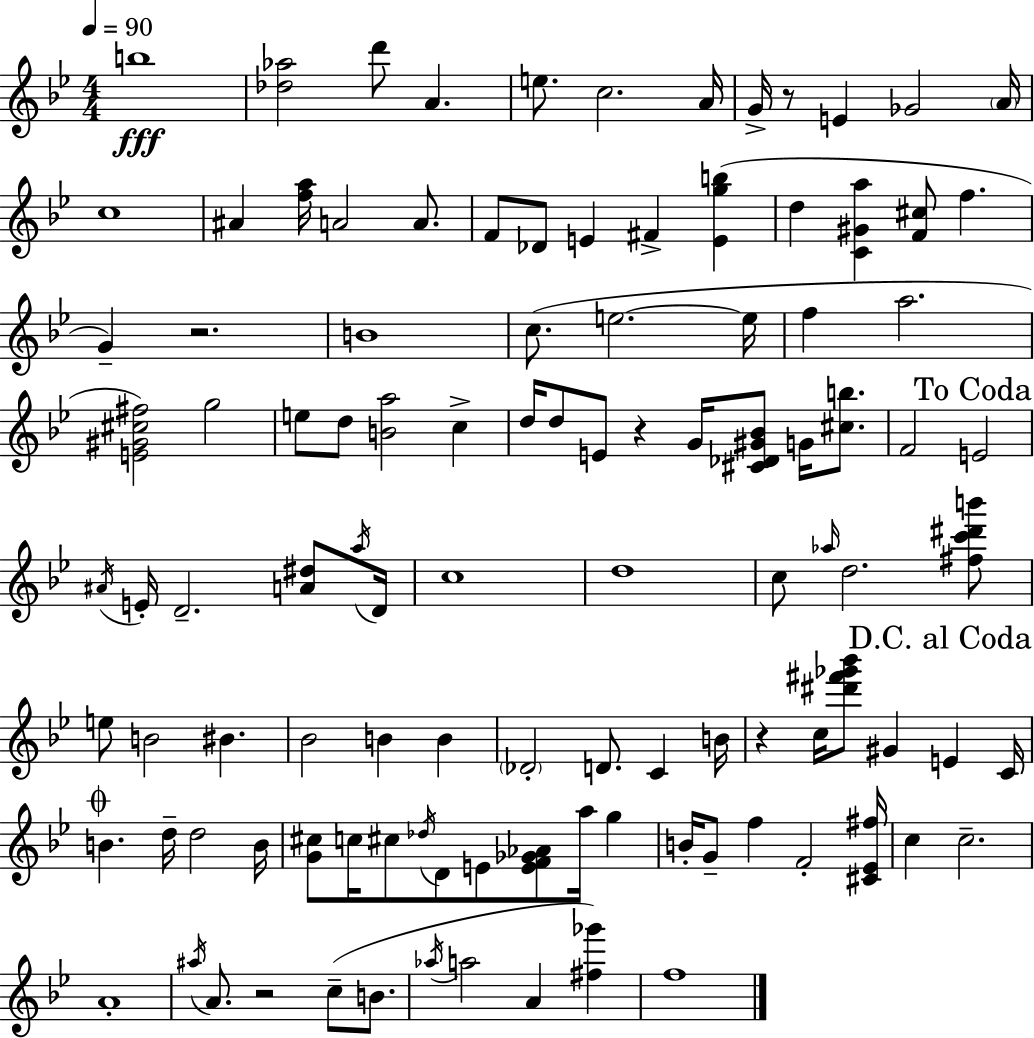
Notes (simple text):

B5/w [Db5,Ab5]/h D6/e A4/q. E5/e. C5/h. A4/s G4/s R/e E4/q Gb4/h A4/s C5/w A#4/q [F5,A5]/s A4/h A4/e. F4/e Db4/e E4/q F#4/q [E4,G5,B5]/q D5/q [C4,G#4,A5]/q [F4,C#5]/e F5/q. G4/q R/h. B4/w C5/e. E5/h. E5/s F5/q A5/h. [E4,G#4,C#5,F#5]/h G5/h E5/e D5/e [B4,A5]/h C5/q D5/s D5/e E4/e R/q G4/s [C#4,Db4,G#4,Bb4]/e G4/s [C#5,B5]/e. F4/h E4/h {A#4/s} E4/s D4/h. [A4,D#5]/e {A5/s} D4/s C5/w D5/w C5/e {Ab5/s} D5/h. [F#5,C6,D#6,B6]/e E5/e B4/h B#4/q. Bb4/h B4/q B4/q Db4/h D4/e. C4/q B4/s R/q C5/s [D#6,F#6,Gb6,Bb6]/e G#4/q E4/q C4/s B4/q. D5/s D5/h B4/s [G4,C#5]/e C5/s C#5/e {Db5/s} D4/e E4/e [E4,F4,Gb4,Ab4]/e A5/s G5/q B4/s G4/e F5/q F4/h [C#4,Eb4,F#5]/s C5/q C5/h. A4/w {A#5/s} A4/e. R/h C5/e B4/e. {Ab5/s} A5/h A4/q [F#5,Gb6]/q F5/w